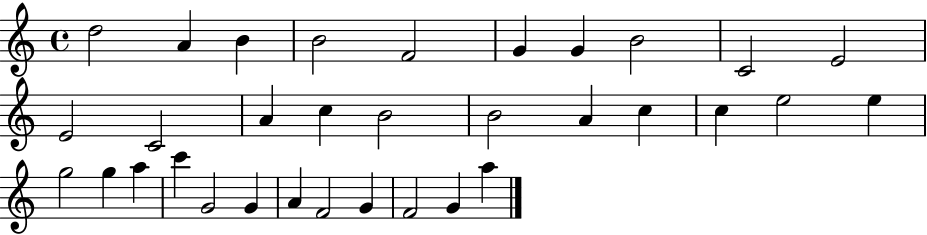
{
  \clef treble
  \time 4/4
  \defaultTimeSignature
  \key c \major
  d''2 a'4 b'4 | b'2 f'2 | g'4 g'4 b'2 | c'2 e'2 | \break e'2 c'2 | a'4 c''4 b'2 | b'2 a'4 c''4 | c''4 e''2 e''4 | \break g''2 g''4 a''4 | c'''4 g'2 g'4 | a'4 f'2 g'4 | f'2 g'4 a''4 | \break \bar "|."
}